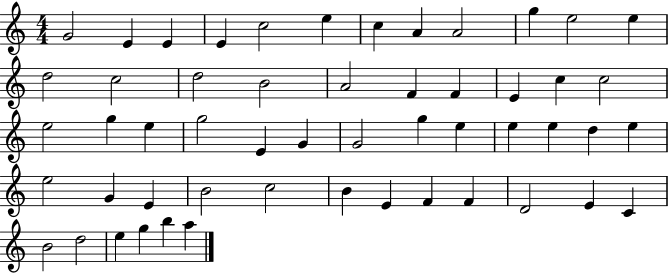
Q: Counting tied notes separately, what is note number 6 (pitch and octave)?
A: E5